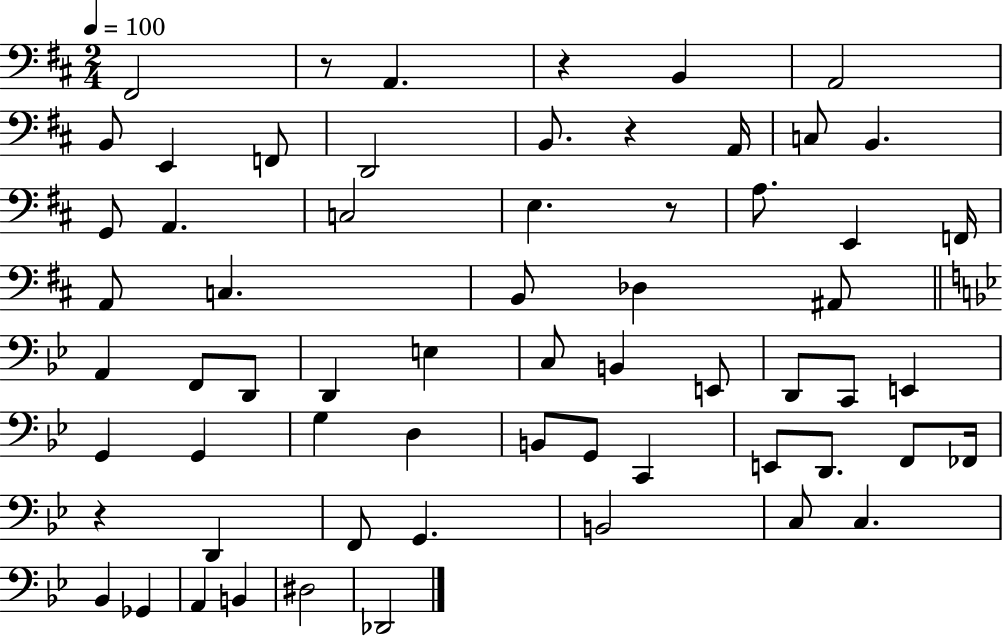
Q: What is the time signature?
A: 2/4